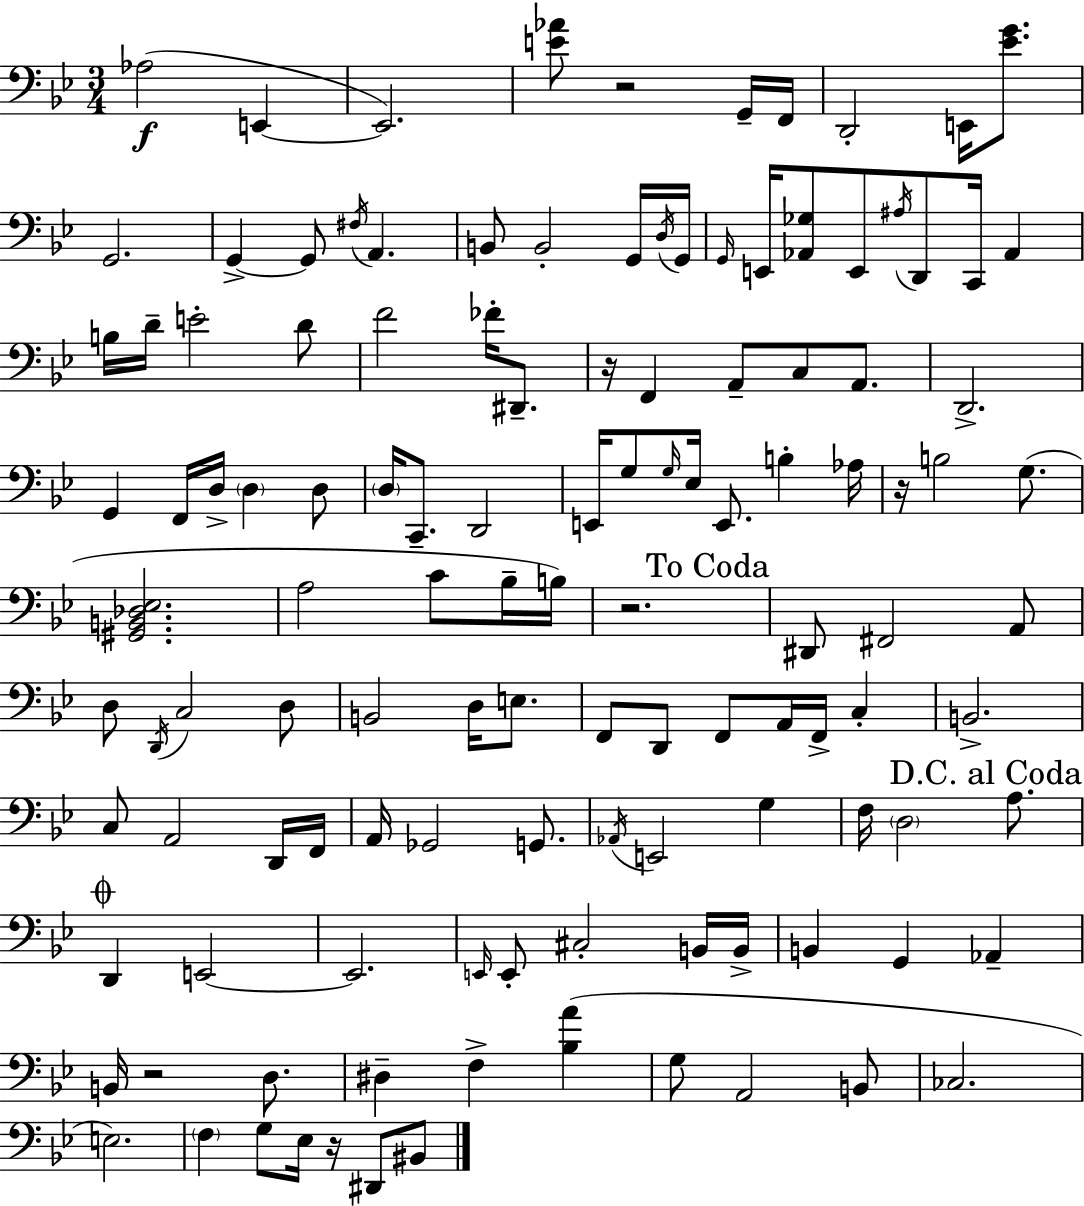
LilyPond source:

{
  \clef bass
  \numericTimeSignature
  \time 3/4
  \key g \minor
  aes2(\f e,4~ | e,2.) | <e' aes'>8 r2 g,16-- f,16 | d,2-. e,16 <ees' g'>8. | \break g,2. | g,4->~ g,8 \acciaccatura { fis16 } a,4. | b,8 b,2-. g,16 \acciaccatura { d16 } g,16 | \grace { g,16 } e,16 <aes, ges>8 e,8 \acciaccatura { ais16 } d,8 c,16 aes,4 | \break b16 d'16-- e'2-. d'8 | f'2 fes'16-. dis,8.-- | r16 f,4 a,8-- c8 a,8. | d,2.-> | \break g,4 f,16 d16-> \parenthesize d4 d8 | \parenthesize d16 c,8.-- d,2 | e,16 g8 \grace { g16 } ees16 e,8. b4-. aes16 | r16 b2 g8.( | \break <gis, b, des ees>2. | a2 c'8 bes16-- b16) | r2. | \once \override Score.RehearsalMark.break-visibility = #begin-of-line-invisible \once \override Score.RehearsalMark.self-alignment-X = #RIGHT \mark "To Coda" dis,8 fis,2 a,8 | \break d8 \acciaccatura { d,16 } c2 d8 | b,2 d16 e8. | f,8 d,8 f,8 a,16 f,16-> c4-. | b,2.-> | \break c8 a,2 d,16 f,16 | a,16 ges,2 g,8. | \acciaccatura { aes,16 } e,2 g4 | f16 \parenthesize d2 a8. | \break \once \override Score.RehearsalMark.break-visibility = #begin-of-line-invisible \once \override Score.RehearsalMark.self-alignment-X = #RIGHT \mark "D.C. al Coda" <>^\markup { \musicglyph "scripts.coda" } d,4 e,2~ | e,2. | \grace { e,16 } e,8-. cis2-. b,16 b,16-> | b,4 g,4 aes,4-- | \break b,16 r2 d8. | dis4-- f4-> <bes a'>4( | g8 a,2 b,8 | ces2. | \break e2.) | \parenthesize f4 g8 ees16 r16 dis,8 bis,8 | \bar "|."
}